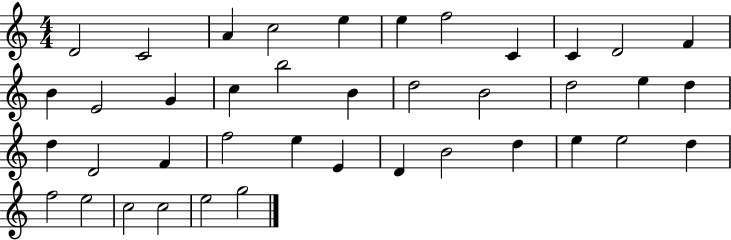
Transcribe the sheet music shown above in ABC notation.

X:1
T:
M:4/4
L:1/8
K:C
D4 C4 | A2 c4 e2 | e2 f4 C2 | C2 D4 F2 |
B2 E4 G2 | c2 b4 B2 | d4 B4 | d4 e2 d2 |
d2 D4 F2 | f4 e2 E2 | D2 B4 d2 | e2 e4 d2 |
f4 e4 | c4 c4 | e4 g4 |]